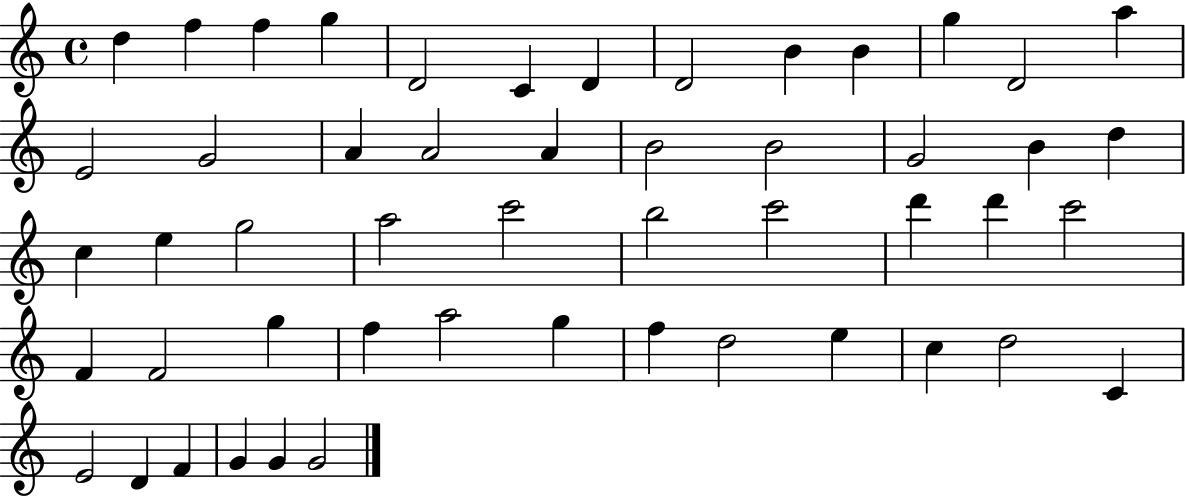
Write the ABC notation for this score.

X:1
T:
M:C
L:1/8
K:C
d2 f2 f2 g2 | D4 C2 D2 | D4 B2 B2 | g2 D4 a2 |
E4 G4 | A2 A4 A2 | B4 B4 | G4 B2 d2 |
c2 e2 g4 | a4 c'4 | b4 c'4 | d'2 d'2 c'4 |
F2 F4 g2 | f2 a4 g2 | f2 d4 e2 | c2 d4 C2 |
E4 D2 F2 | G2 G2 G4 |]